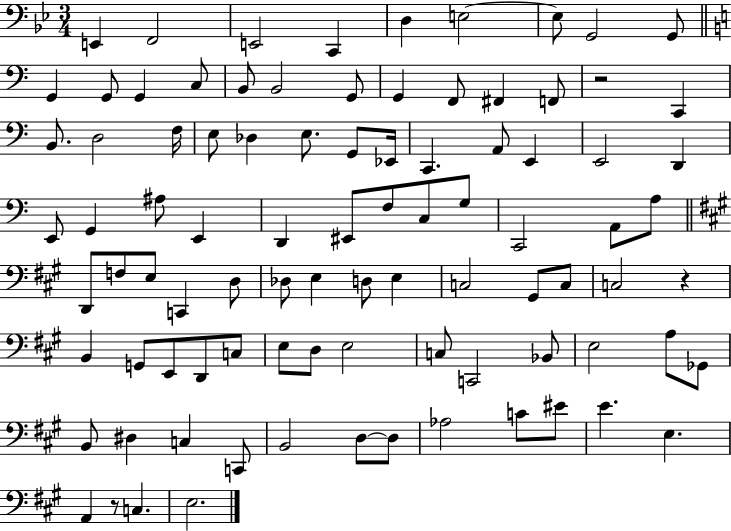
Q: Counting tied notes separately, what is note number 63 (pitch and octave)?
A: D2